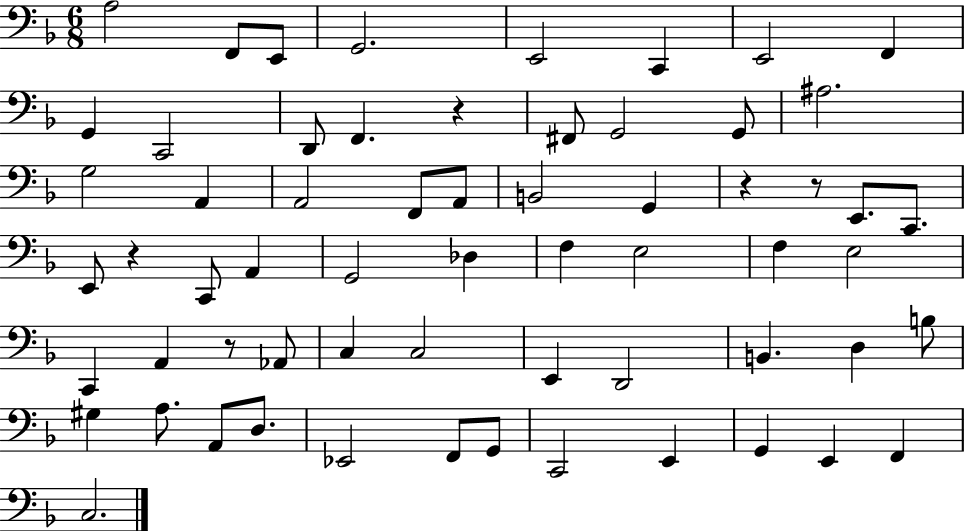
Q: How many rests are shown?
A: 5